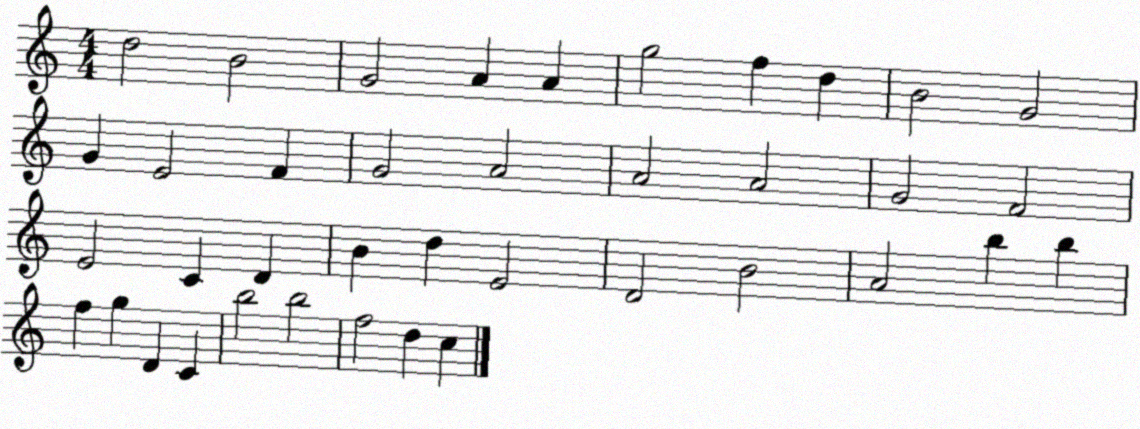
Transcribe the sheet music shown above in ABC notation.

X:1
T:
M:4/4
L:1/8
K:C
d4 B4 | G4 A2 A2 | g4 f2 d2 | B4 G4 |
G2 E4 F2 | G4 A4 | A4 A4 | G4 F4 |
E4 C2 D2 | B2 d2 E4 | D4 B4 | A4 b2 b2 |
f2 g2 D2 C2 | b4 b4 | f4 d2 c2 |]